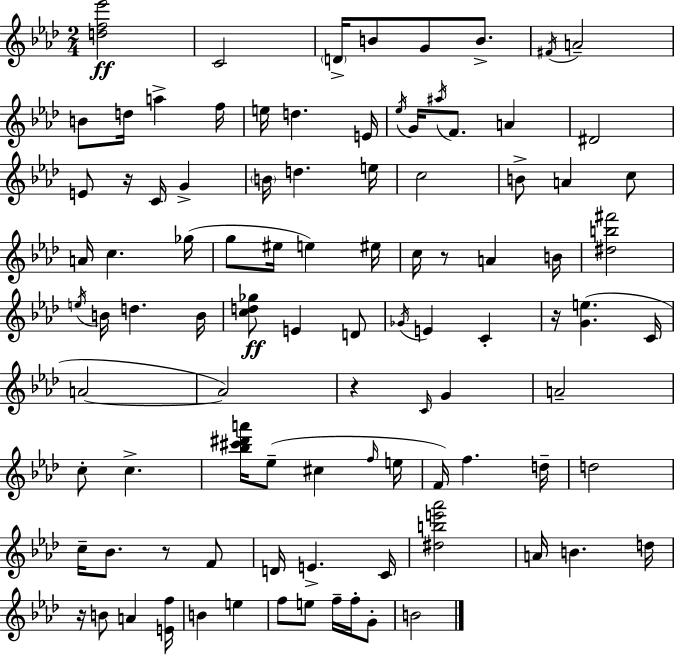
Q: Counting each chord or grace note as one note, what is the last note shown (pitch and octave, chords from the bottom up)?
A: B4